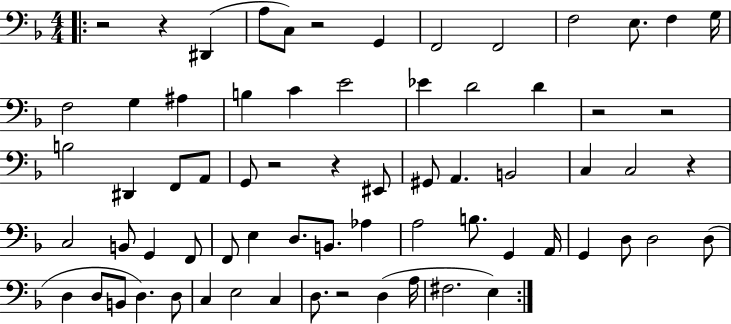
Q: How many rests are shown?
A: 9